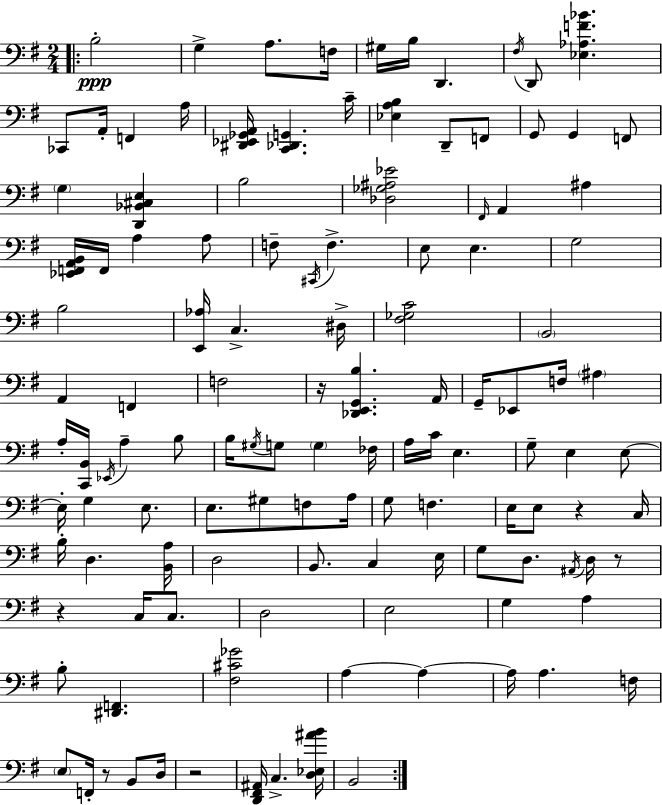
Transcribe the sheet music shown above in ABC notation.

X:1
T:
M:2/4
L:1/8
K:Em clef=bass
|: !ppp!.B,4 | !accent!G,2 A,3/2 =F,/2 | ^G,/2 B,/2 D,,3 | {/F,/2} D,, [_E,_A,=F_B]3 |
_C,, .A,,/2 =F,,2 A,/2 | [^D,,_E,,_G,,A,,]/2 [C,,_D,,=G,,]3 !tenuto!C/2 | [_E,A,B,]2 !tenuto!D,, =F,, | G,, G,,2 =F,, |
G,2 [D,,_B,,^C,E,]2 | B,4 | [_D,_G,^A,_E]4 | {F,,/2} A,,2 ^A,2 |
[_E,,=F,,A,,B,,]/2 =F,,/2 A,2 A, | !tenuto!=F, {/^C,,/2} !accent!=F,3 | E, E,3 | G,4 |
B,4 | [E,,_A,]/2 !accent!C,3 !accent!^D,/2 | [F,_G,C]4 | B,,4 |
A,,2 =F,,2 | =F,4 | z/2 [_D,,E,,G,,B,]3 A,,/2 | !tenuto!G,,/2 _E,, =F,/2 ^A,2 |
.A,/2 [C,,B,,]/2 {/_E,,/2} !tenuto!A,2 B, | B,/2 {/^G,/2} =G, =G,2 _F,/2 | A,/2 C/2 E,3 | !tenuto!G, E,2 E,- |
.E,/2 G,2 E,3/2 | E,3/2 ^G, =F, A,/2 | G, =F,3 | E,/2 E, z2 C,/2 |
.B,/2 D,3 [B,,A,]/2 | D,4 | B,,3/2 C,2 E,/2 | G, D,3/2 {/^A,,/2} D,/2 z |
z2 C,/2 C,3/2 | D,4 | E,4 | G,2 A,2 |
.B, [^D,,=F,,]3 | [F,^C_G]4 | A,2- A,2- | A,/2 A,3 =F,/2 |
E, .=F,,/2 z B,, D,/2 | z4 | [D,,F,,^A,,]/2 !accent!C,3 [D,_E,^AB]/2 | B,,4 :|